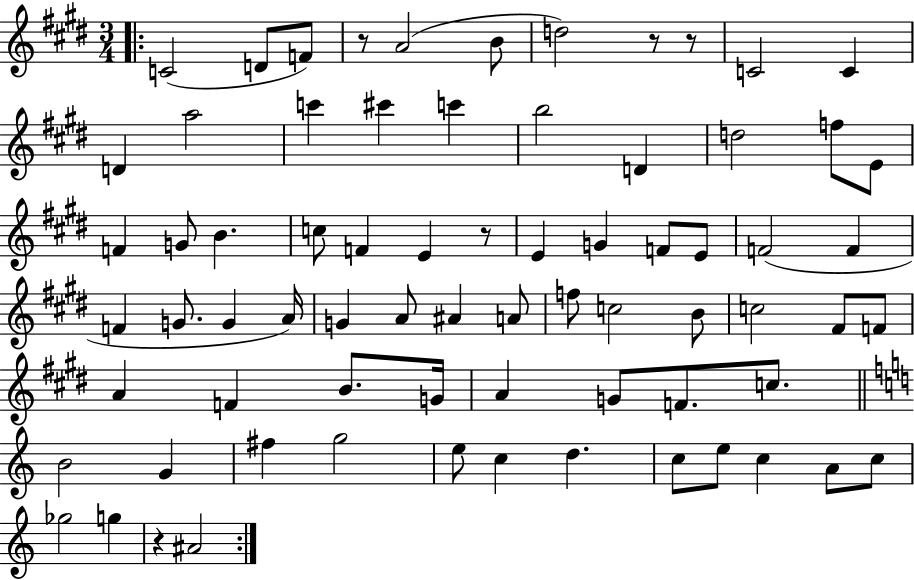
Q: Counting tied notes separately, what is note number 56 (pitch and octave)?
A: G5